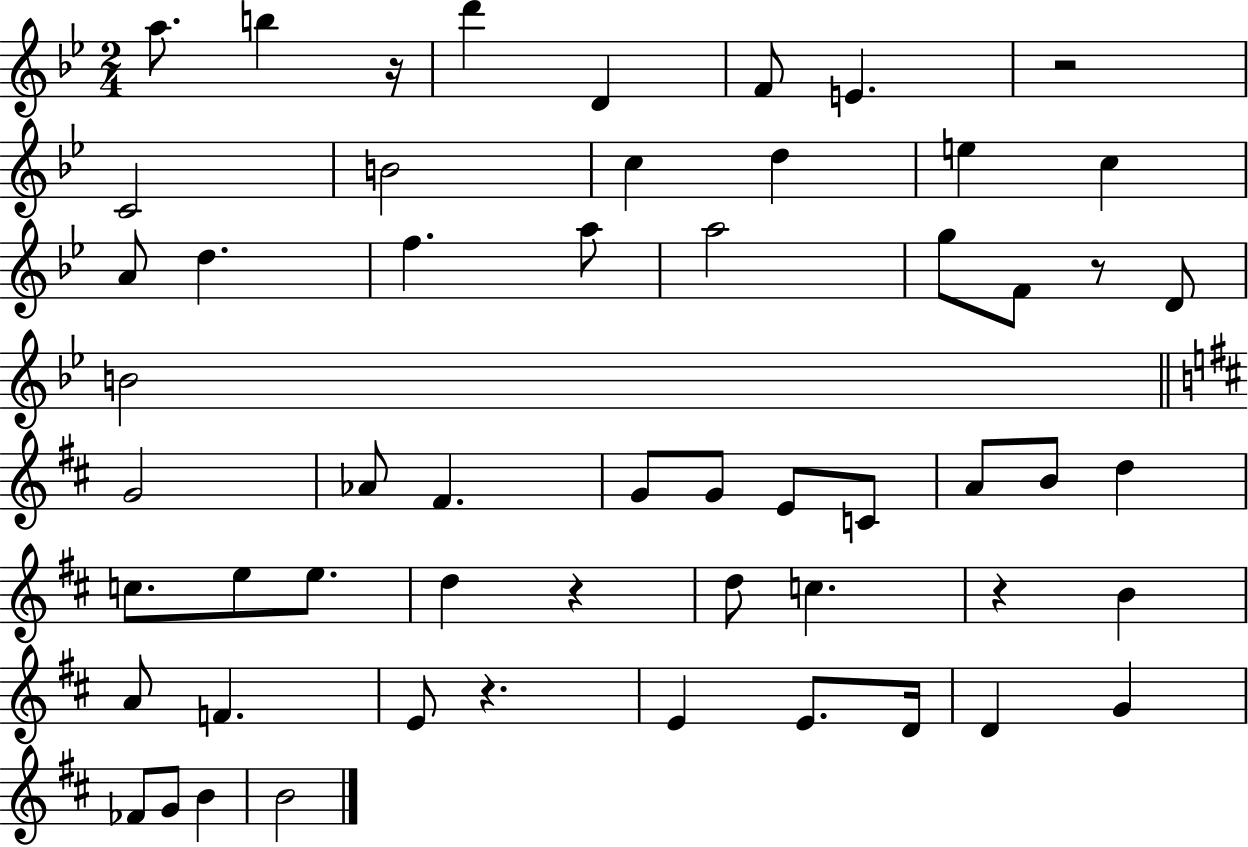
X:1
T:
M:2/4
L:1/8
K:Bb
a3/2 =b2 z/2 | d'2 D2 | F =E3 | z4 |
C4 | =B4 | c2 d2 | =e2 c2 |
A d3 | f3 a | a4 | g F z D |
=B4 ||
K:Bm
G4 | _A F3 | G G E =C | A B d2 |
=c3/2 e e3/2 | d2 z2 | d =c3 | z2 B2 |
A =F3 | E z3 | E2 E3/2 D/2 | D2 G2 |
_F G B2 | B4 |]